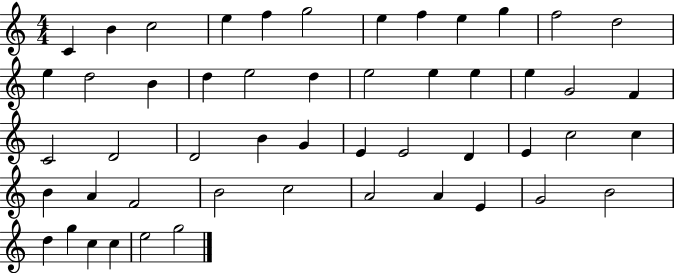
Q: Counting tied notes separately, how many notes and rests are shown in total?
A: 51